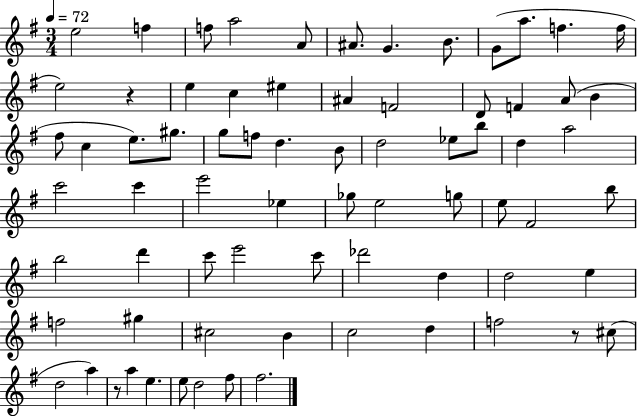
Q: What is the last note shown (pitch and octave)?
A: F#5